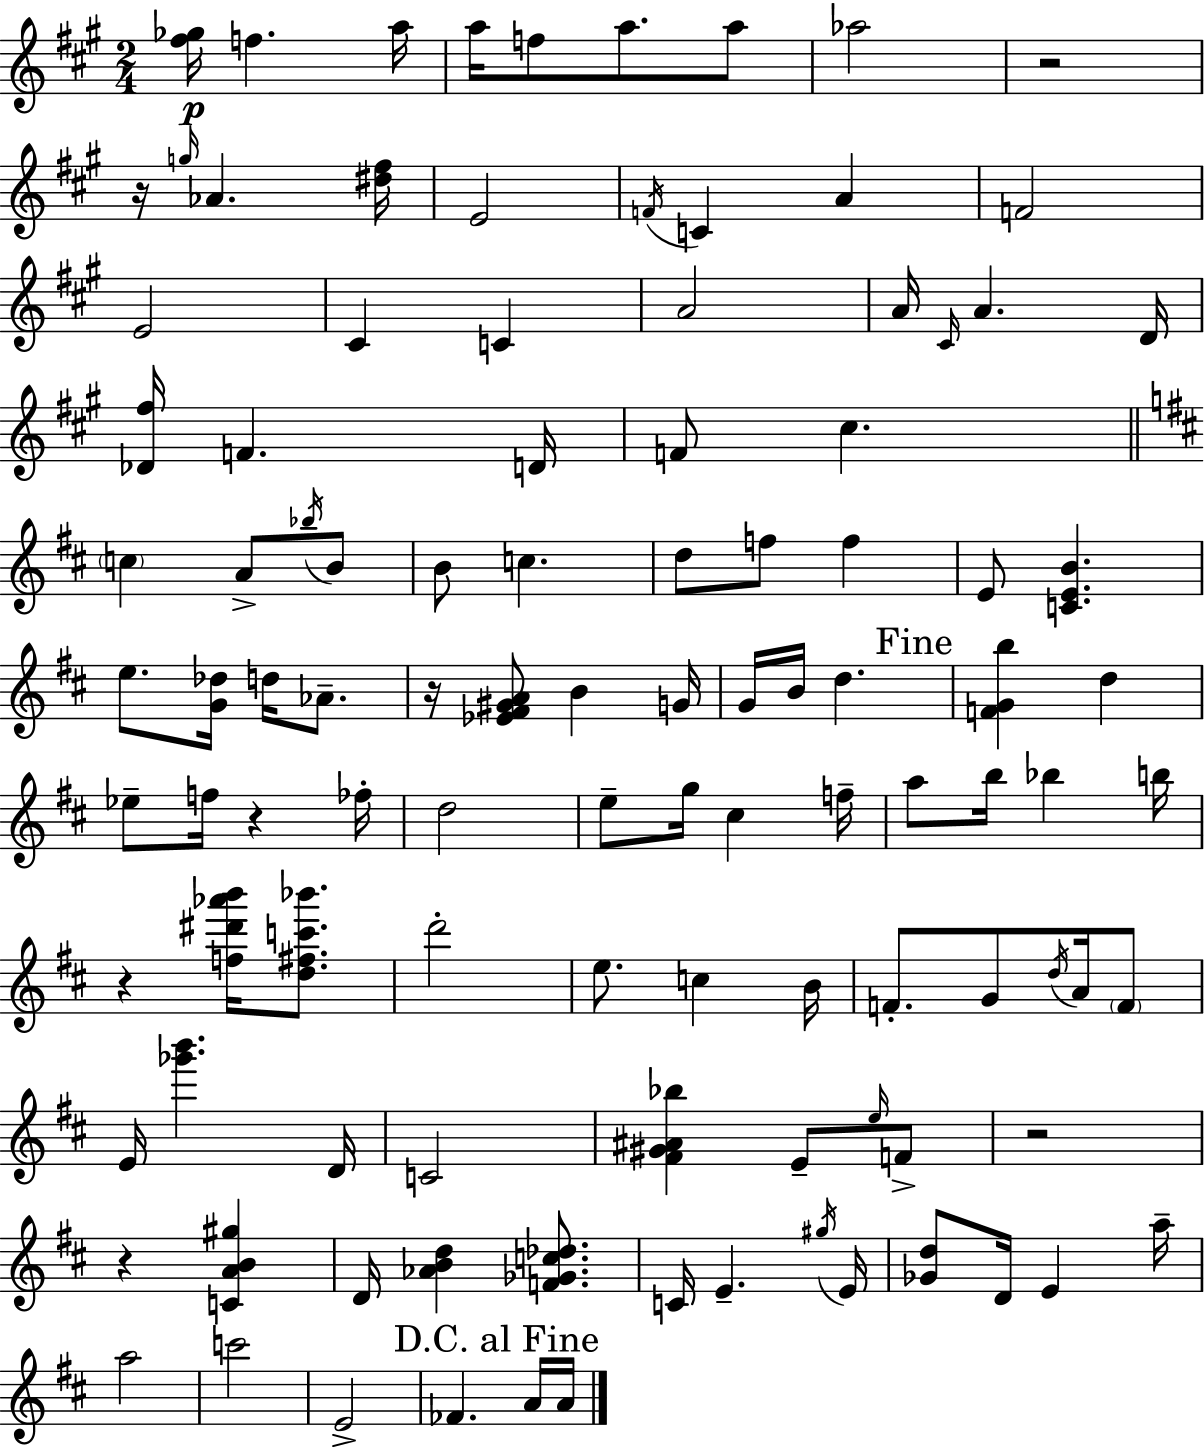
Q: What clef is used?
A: treble